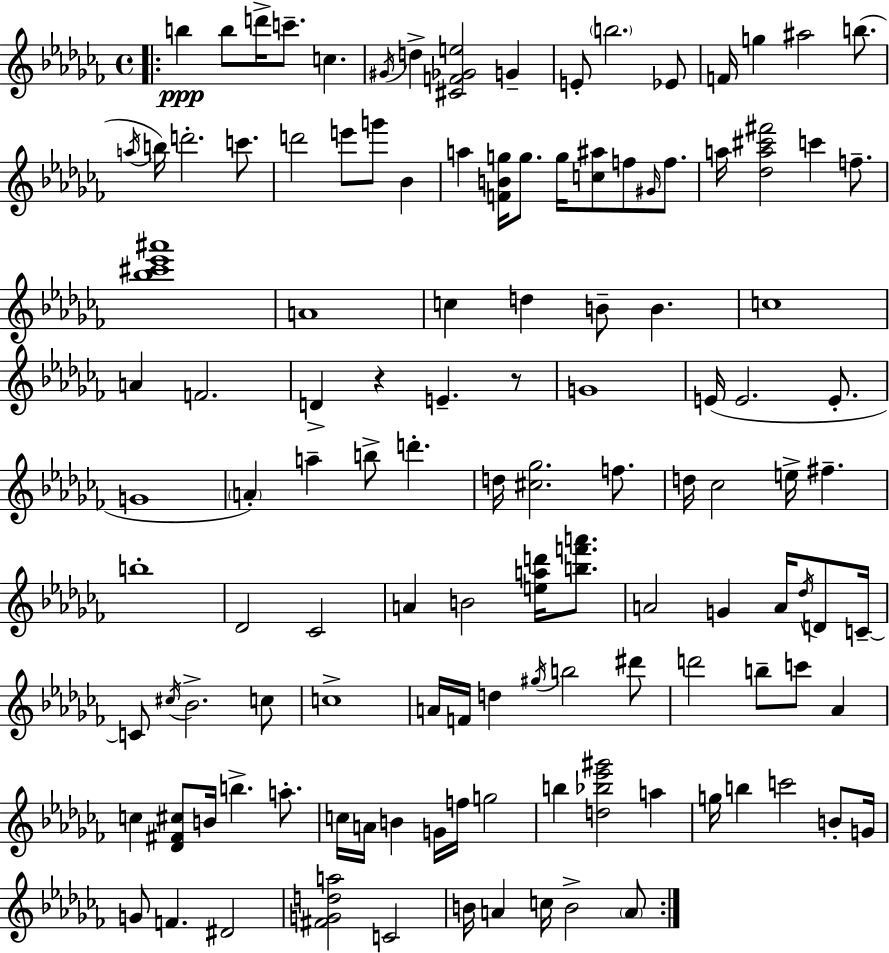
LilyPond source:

{
  \clef treble
  \time 4/4
  \defaultTimeSignature
  \key aes \minor
  \repeat volta 2 { \bar ".|:" b''4\ppp b''8 d'''16-> c'''8.-- c''4. | \acciaccatura { gis'16 } d''4-> <cis' f' ges' e''>2 g'4-- | e'8-. \parenthesize b''2. ees'8 | f'16 g''4 ais''2 b''8.( | \break \acciaccatura { a''16 } b''16) d'''2.-. c'''8. | d'''2 e'''8 g'''8 bes'4 | a''4 <f' b' g''>16 g''8. g''16 <c'' ais''>8 f''8 \grace { gis'16 } f''8. | a''16 <des'' a'' cis''' fis'''>2 c'''4 f''8.-- | \break <bes'' cis''' ees''' ais'''>1 | a'1 | c''4 d''4 b'8-- b'4. | c''1 | \break a'4 f'2. | d'4-> r4 e'4.-- r8 | g'1 | e'16( e'2. e'8.-. | \break g'1 | \parenthesize a'4-.) a''4-- b''8-> d'''4.-. | d''16 <cis'' ges''>2. f''8. | d''16 ces''2 e''16-> fis''4.-- | \break b''1-. | des'2 ces'2 | a'4 b'2 <e'' a'' d'''>16 <b'' f''' a'''>8. | a'2 g'4 a'16 \acciaccatura { des''16 } d'8 c'16--~ | \break c'8 \acciaccatura { cis''16 } bes'2.-> c''8 | c''1-> | a'16 f'16 d''4 \acciaccatura { gis''16 } b''2 dis'''8 | d'''2 b''8-- c'''8 aes'4 | \break c''4 <des' fis' cis''>8 b'16 b''4.-> a''8.-. | c''16 a'16 b'4 g'16 f''16 g''2 | b''4 <d'' bes'' ees''' gis'''>2 a''4 | g''16 b''4 c'''2 b'8-. g'16 | \break g'8 f'4. dis'2 | <fis' g' d'' a''>2 c'2 | b'16 a'4 c''16 b'2-> \parenthesize a'8 | }
}